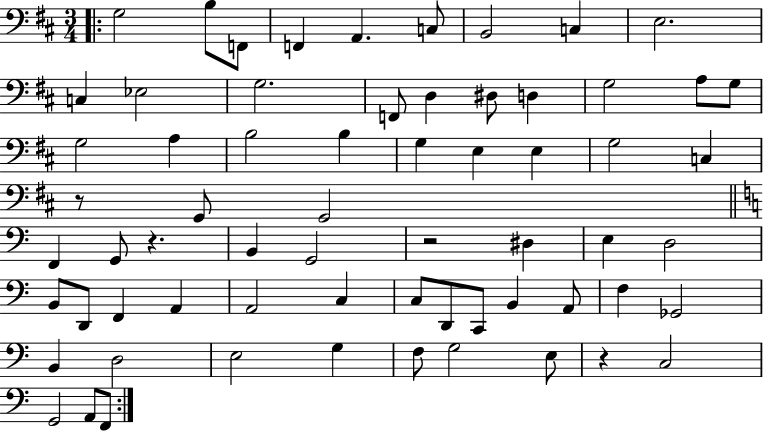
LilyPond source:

{
  \clef bass
  \numericTimeSignature
  \time 3/4
  \key d \major
  \repeat volta 2 { \bar ".|:" g2 b8 f,8 | f,4 a,4. c8 | b,2 c4 | e2. | \break c4 ees2 | g2. | f,8 d4 dis8 d4 | g2 a8 g8 | \break g2 a4 | b2 b4 | g4 e4 e4 | g2 c4 | \break r8 g,8 g,2 | \bar "||" \break \key c \major f,4 g,8 r4. | b,4 g,2 | r2 dis4 | e4 d2 | \break b,8 d,8 f,4 a,4 | a,2 c4 | c8 d,8 c,8 b,4 a,8 | f4 ges,2 | \break b,4 d2 | e2 g4 | f8 g2 e8 | r4 c2 | \break g,2 a,8 f,8 | }
}